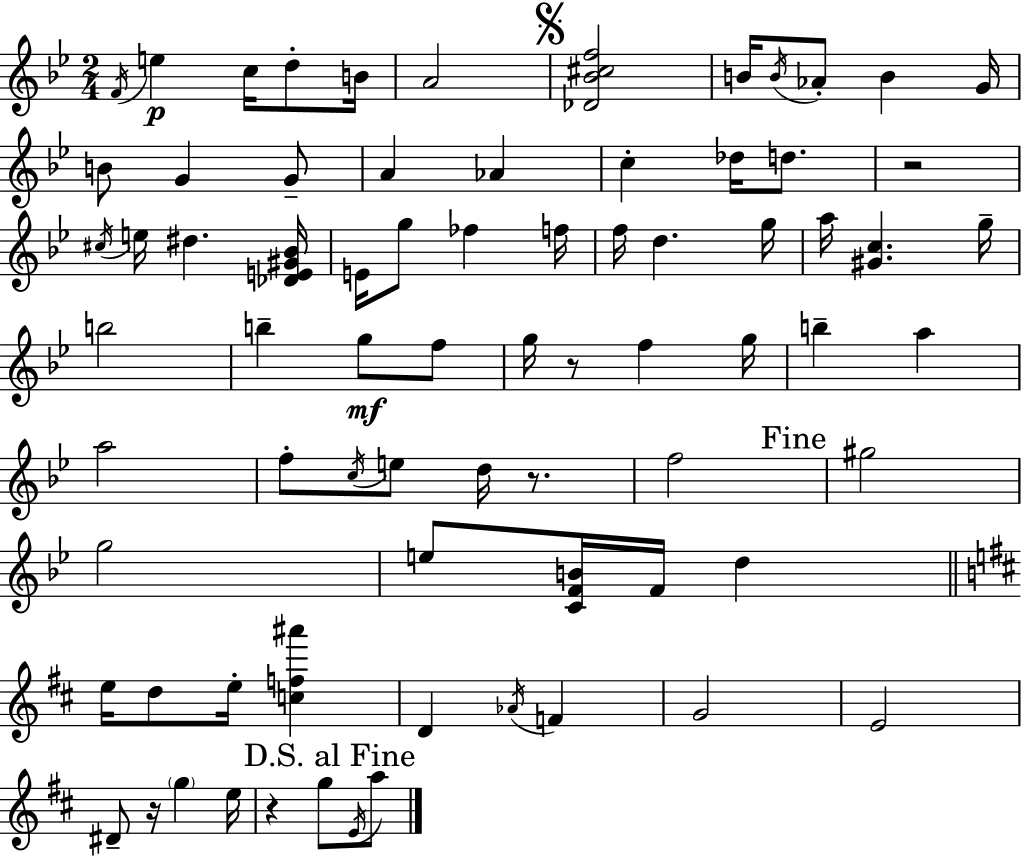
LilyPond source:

{
  \clef treble
  \numericTimeSignature
  \time 2/4
  \key g \minor
  \acciaccatura { f'16 }\p e''4 c''16 d''8-. b'16 | a'2 | \mark \markup { \musicglyph "scripts.segno" } <des' bes' cis'' f''>2 | b'16 \acciaccatura { b'16 } aes'8-. b'4 g'16 | \break b'8 g'4 g'8-- | a'4 aes'4 | c''4-. des''16 d''8. | r2 | \break \acciaccatura { cis''16 } e''16 dis''4. <des' e' gis' bes'>16 | e'16 g''8 fes''4 f''16 | f''16 d''4. g''16 | a''16 <gis' c''>4. g''16-- | \break b''2 | b''4-- g''8\mf f''8 | g''16 r8 f''4 g''16 | b''4-- a''4 | \break a''2 | f''8-. \acciaccatura { c''16 } e''8 d''16 r8. | f''2 | \once \override Score.RehearsalMark.break-visibility = #begin-of-line-invisible \once \override Score.RehearsalMark.self-alignment-X = #RIGHT \mark "Fine" gis''2 | \break g''2 | e''8 <c' f' b'>16 f'16 d''4 | \bar "||" \break \key d \major e''16 d''8 e''16-. <c'' f'' ais'''>4 | d'4 \acciaccatura { aes'16 } f'4 | g'2 | e'2 | \break dis'8-- r16 \parenthesize g''4 e''16 | r4 g''8 \acciaccatura { e'16 } a''8 | \once \override Score.RehearsalMark.break-visibility = #begin-of-line-invisible \once \override Score.RehearsalMark.self-alignment-X = #RIGHT \mark "D.S. al Fine" \bar "|."
}